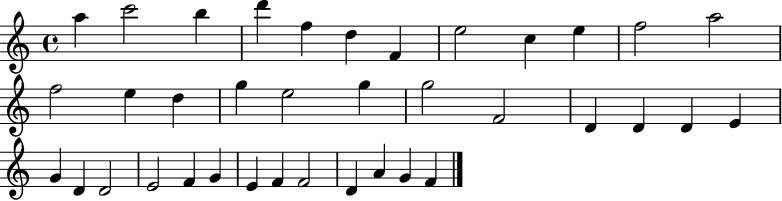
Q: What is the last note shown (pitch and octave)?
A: F4